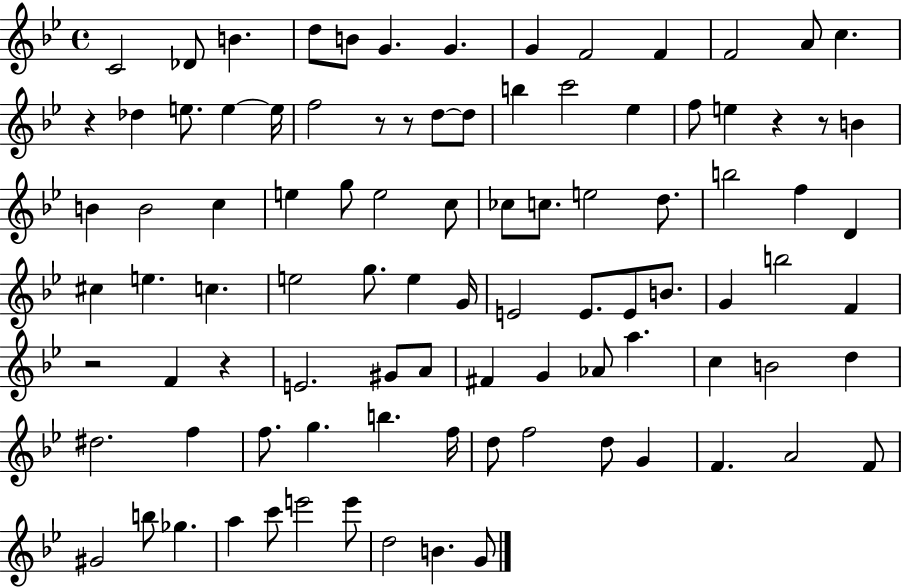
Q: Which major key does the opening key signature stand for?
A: Bb major